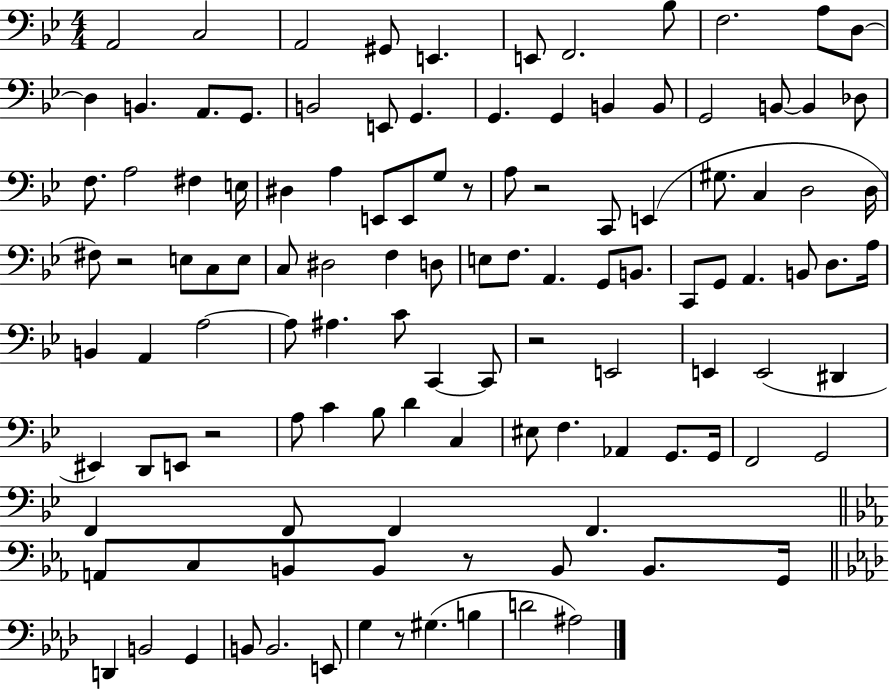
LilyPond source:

{
  \clef bass
  \numericTimeSignature
  \time 4/4
  \key bes \major
  a,2 c2 | a,2 gis,8 e,4. | e,8 f,2. bes8 | f2. a8 d8~ | \break d4 b,4. a,8. g,8. | b,2 e,8 g,4. | g,4. g,4 b,4 b,8 | g,2 b,8~ b,4 des8 | \break f8. a2 fis4 e16 | dis4 a4 e,8 e,8 g8 r8 | a8 r2 c,8 e,4( | gis8. c4 d2 d16 | \break fis8) r2 e8 c8 e8 | c8 dis2 f4 d8 | e8 f8. a,4. g,8 b,8. | c,8 g,8 a,4. b,8 d8. a16 | \break b,4 a,4 a2~ | a8 ais4. c'8 c,4~ c,8 | r2 e,2 | e,4 e,2( dis,4 | \break eis,4) d,8 e,8 r2 | a8 c'4 bes8 d'4 c4 | eis8 f4. aes,4 g,8. g,16 | f,2 g,2 | \break f,4 f,8 f,4 f,4. | \bar "||" \break \key c \minor a,8 c8 b,8 b,8 r8 b,8 b,8. g,16 | \bar "||" \break \key aes \major d,4 b,2 g,4 | b,8 b,2. e,8 | g4 r8 gis4.( b4 | d'2 ais2) | \break \bar "|."
}